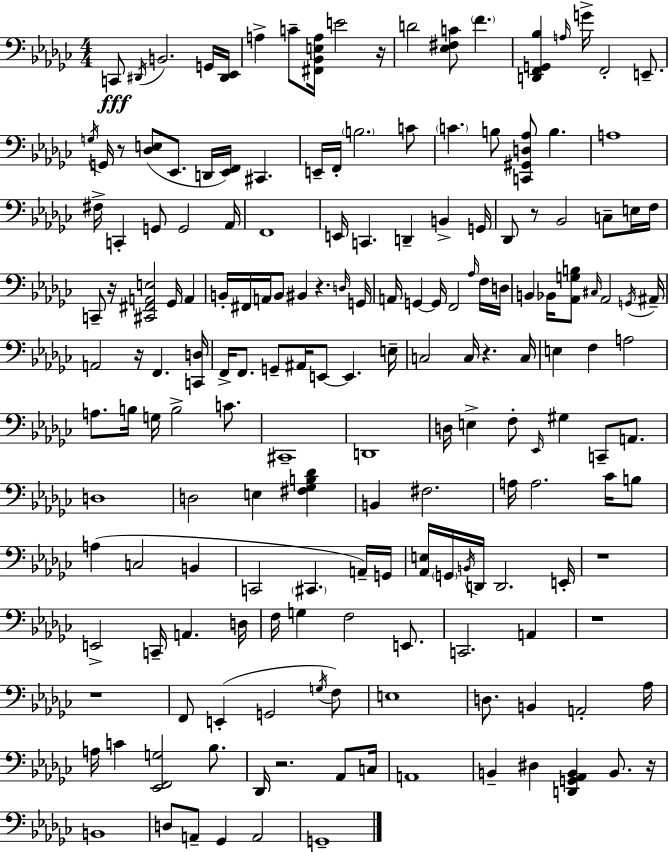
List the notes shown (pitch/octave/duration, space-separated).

C2/e {D#2/s} B2/h. G2/s [D#2,Eb2]/s A3/q C4/e [F#2,Bb2,E3,A3]/s E4/h R/s D4/h [Eb3,F#3,C4]/e F4/q. [D2,F2,G2,Bb3]/q {A3/s} G4/s F2/h E2/e. {G3/s} G2/s R/e [Db3,E3]/e Eb2/e. D2/s [Eb2,F2]/s C#2/q. E2/s F2/s B3/h. C4/e C4/q. B3/e [C2,G#2,D3,Ab3]/e B3/q. A3/w F#3/s C2/q G2/e G2/h Ab2/s F2/w E2/s C2/q. D2/q B2/q G2/s Db2/e R/e Bb2/h C3/e E3/s F3/s C2/e R/s [C#2,F#2,A2,E3]/h Gb2/s A2/q B2/s F#2/s A2/s B2/e B#2/q R/q. {D3/s} G2/s A2/s G2/q G2/s F2/h {Ab3/s} F3/s D3/s B2/q Bb2/s [Ab2,G3,B3]/e {C#3/s} Ab2/h {G2/s} A#2/s A2/h R/s F2/q. [C2,D3]/s F2/s F2/e. G2/e A#2/s E2/e E2/q. E3/s C3/h C3/s R/q. C3/s E3/q F3/q A3/h A3/e. B3/s G3/s B3/h C4/e. C#2/w D2/w D3/s E3/q F3/e {Eb2/s} G#3/q C2/e A2/e. D3/w D3/h E3/q [F#3,Gb3,B3,Db4]/q B2/q F#3/h. A3/s A3/h. Cb4/s B3/e A3/q C3/h B2/q C2/h C#2/q. A2/s G2/s [Ab2,E3]/s G2/s {B2/s} D2/s D2/h. E2/s R/w E2/h C2/s A2/q. D3/s F3/s G3/q F3/h E2/e. C2/h. A2/q R/w R/w F2/e E2/q G2/h {G3/s} F3/e E3/w D3/e. B2/q A2/h Ab3/s A3/s C4/q [Eb2,F2,G3]/h Bb3/e. Db2/s R/h. Ab2/e C3/s A2/w B2/q D#3/q [D2,G2,Ab2,B2]/q B2/e. R/s B2/w D3/e A2/e Gb2/q A2/h G2/w